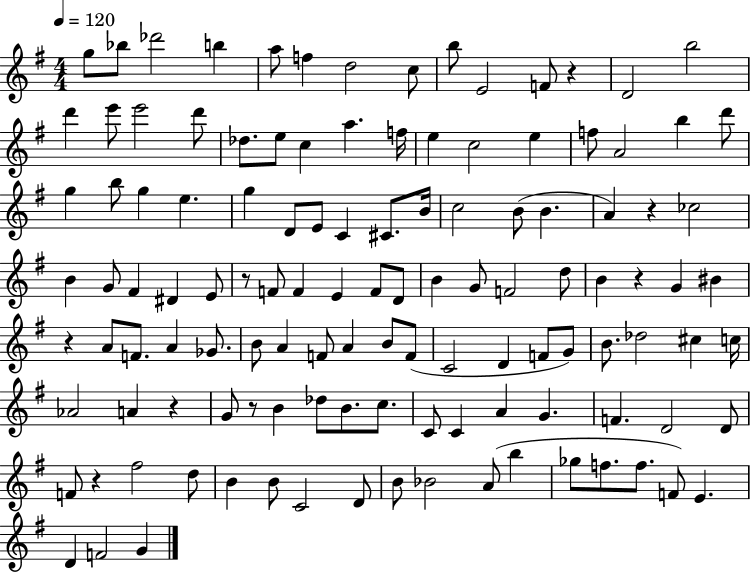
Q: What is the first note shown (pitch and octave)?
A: G5